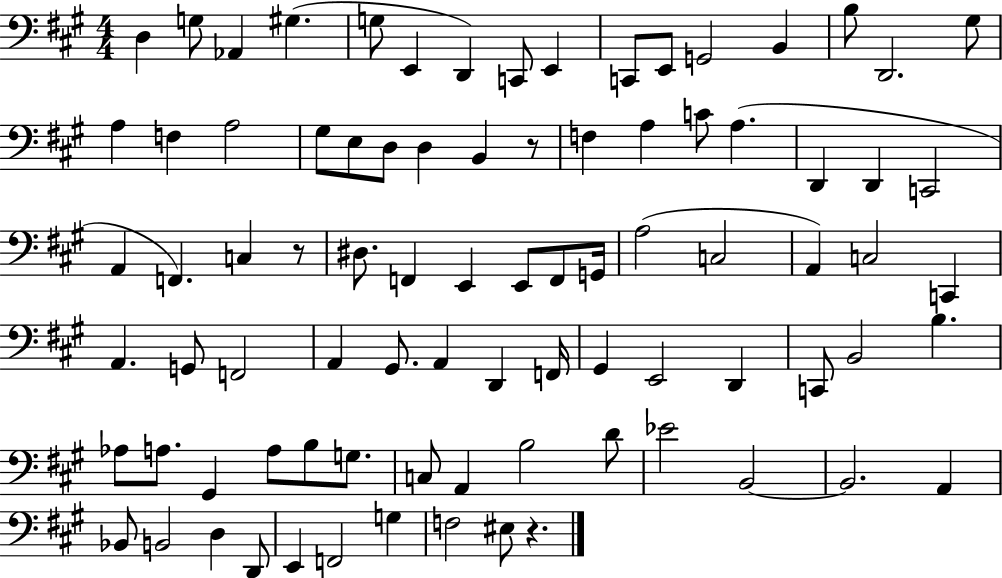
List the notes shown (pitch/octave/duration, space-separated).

D3/q G3/e Ab2/q G#3/q. G3/e E2/q D2/q C2/e E2/q C2/e E2/e G2/h B2/q B3/e D2/h. G#3/e A3/q F3/q A3/h G#3/e E3/e D3/e D3/q B2/q R/e F3/q A3/q C4/e A3/q. D2/q D2/q C2/h A2/q F2/q. C3/q R/e D#3/e. F2/q E2/q E2/e F2/e G2/s A3/h C3/h A2/q C3/h C2/q A2/q. G2/e F2/h A2/q G#2/e. A2/q D2/q F2/s G#2/q E2/h D2/q C2/e B2/h B3/q. Ab3/e A3/e. G#2/q A3/e B3/e G3/e. C3/e A2/q B3/h D4/e Eb4/h B2/h B2/h. A2/q Bb2/e B2/h D3/q D2/e E2/q F2/h G3/q F3/h E#3/e R/q.